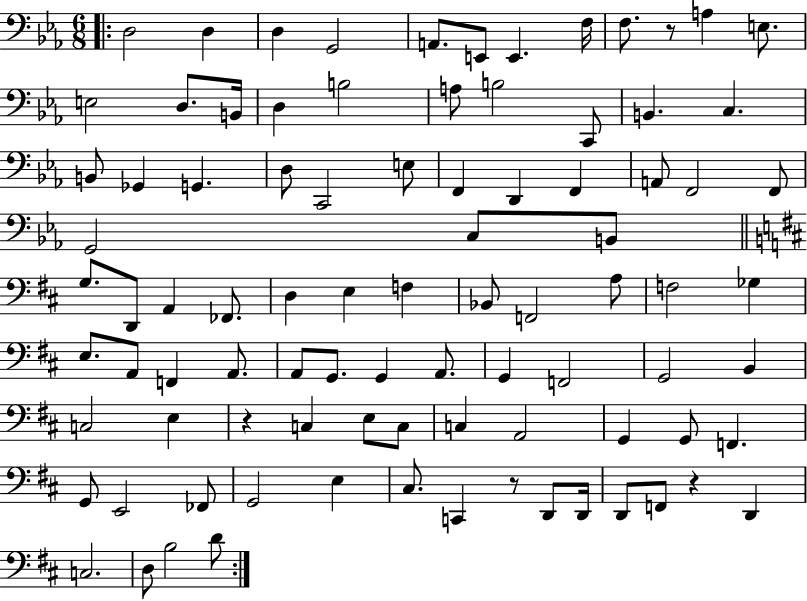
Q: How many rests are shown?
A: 4